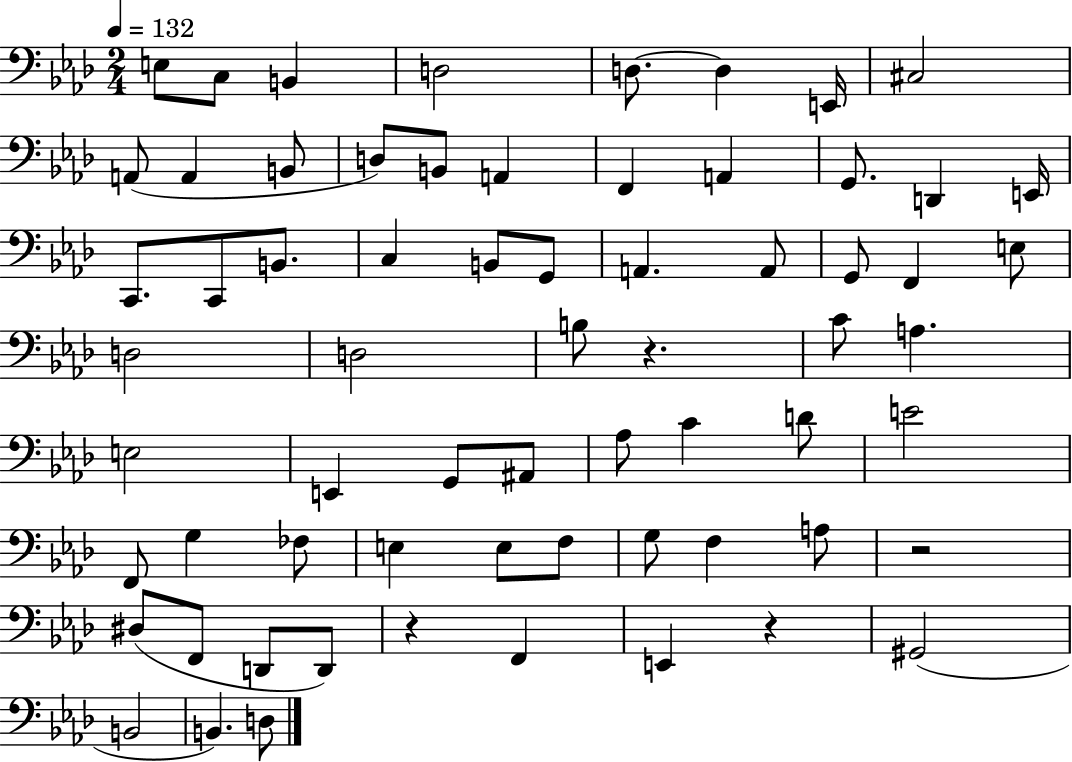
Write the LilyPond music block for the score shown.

{
  \clef bass
  \numericTimeSignature
  \time 2/4
  \key aes \major
  \tempo 4 = 132
  e8 c8 b,4 | d2 | d8.~ d4 e,16 | cis2 | \break a,8( a,4 b,8 | d8) b,8 a,4 | f,4 a,4 | g,8. d,4 e,16 | \break c,8. c,8 b,8. | c4 b,8 g,8 | a,4. a,8 | g,8 f,4 e8 | \break d2 | d2 | b8 r4. | c'8 a4. | \break e2 | e,4 g,8 ais,8 | aes8 c'4 d'8 | e'2 | \break f,8 g4 fes8 | e4 e8 f8 | g8 f4 a8 | r2 | \break dis8( f,8 d,8 d,8) | r4 f,4 | e,4 r4 | gis,2( | \break b,2 | b,4.) d8 | \bar "|."
}